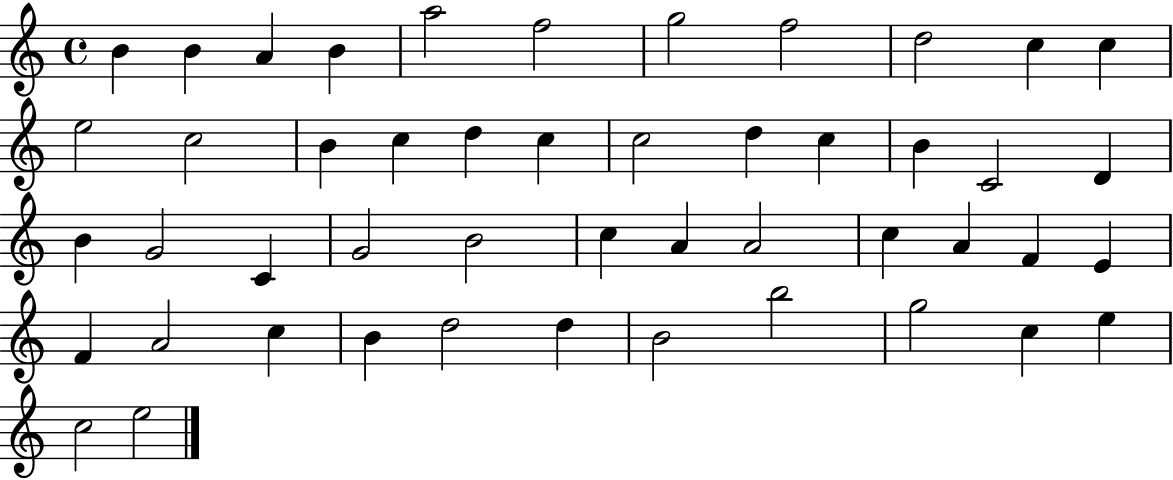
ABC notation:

X:1
T:
M:C
L:1/8
K:C
B2 B2 A2 B2 | a4 f4 | g4 f4 | d4 c2 c2 |
e4 c4 | B2 c2 d2 c2 | c4 d2 c2 | B2 C4 D2 |
B2 G4 C2 | G4 B4 | c2 A2 A4 | c2 A2 F2 E2 |
F2 A4 c2 | B2 d4 d2 | B4 b4 | g4 c2 e2 |
c4 e4 |]